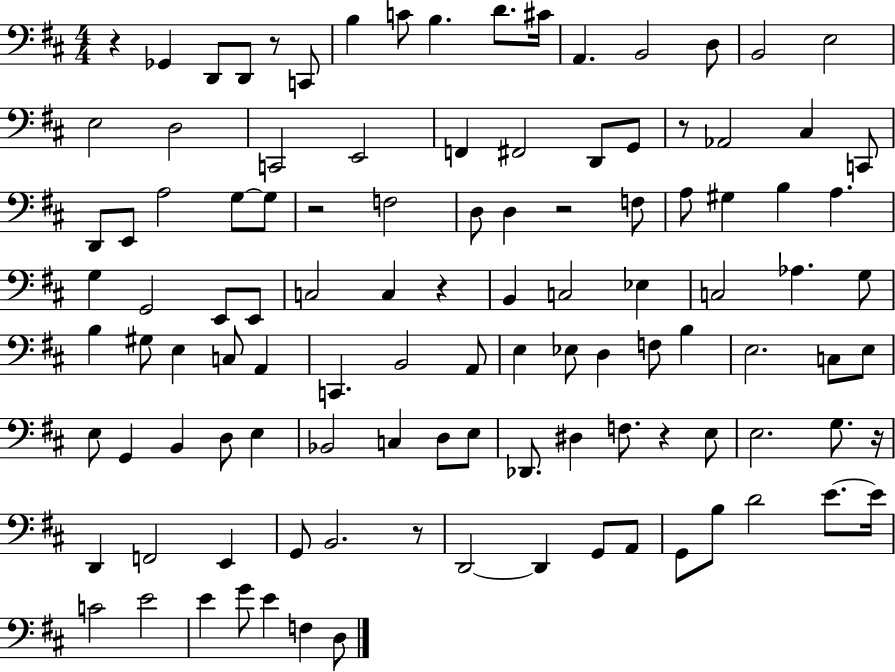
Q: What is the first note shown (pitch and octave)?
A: Gb2